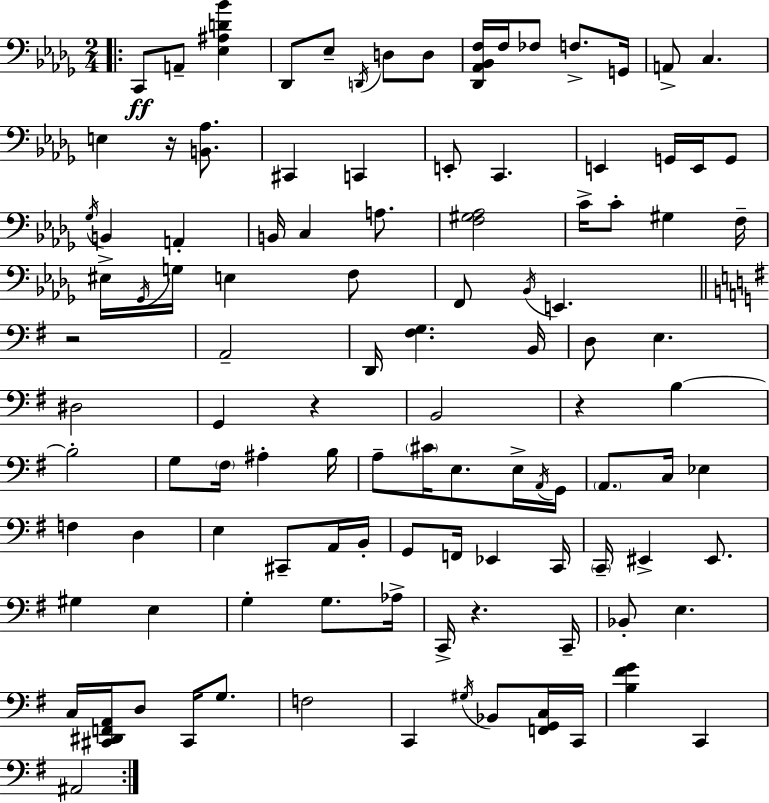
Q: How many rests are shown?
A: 5